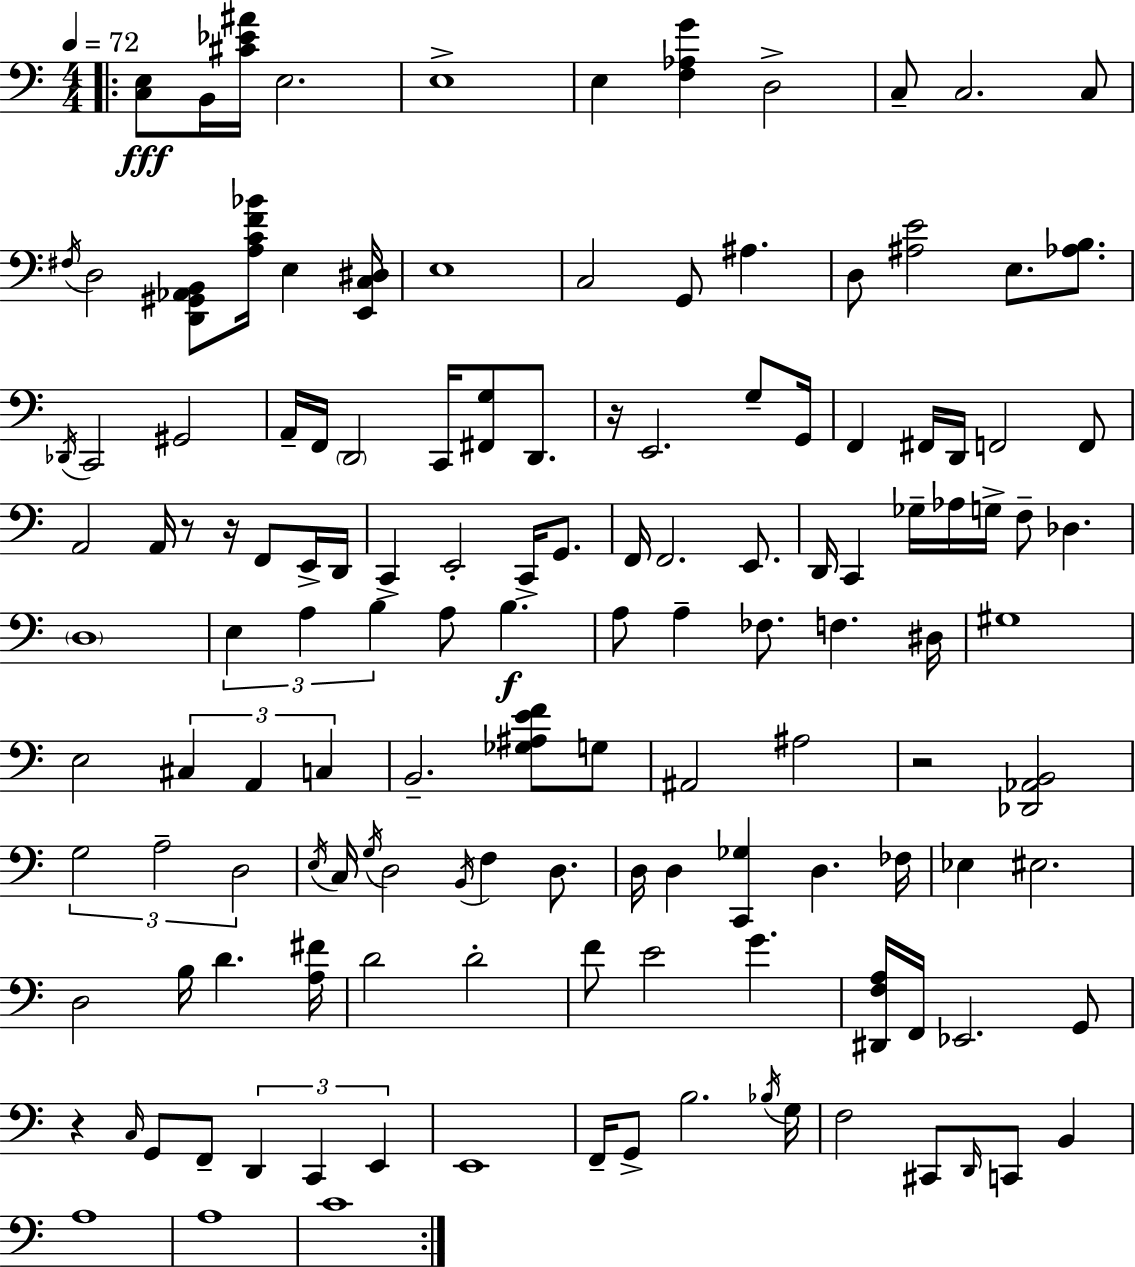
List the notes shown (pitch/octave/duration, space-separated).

[C3,E3]/e B2/s [C#4,Eb4,A#4]/s E3/h. E3/w E3/q [F3,Ab3,G4]/q D3/h C3/e C3/h. C3/e {F#3/s} D3/h [D2,G#2,Ab2,B2]/e [A3,C4,F4,Bb4]/s E3/q [E2,C3,D#3]/s E3/w C3/h G2/e A#3/q. D3/e [A#3,E4]/h E3/e. [Ab3,B3]/e. {Db2/s} C2/h G#2/h A2/s F2/s D2/h C2/s [F#2,G3]/e D2/e. R/s E2/h. G3/e G2/s F2/q F#2/s D2/s F2/h F2/e A2/h A2/s R/e R/s F2/e E2/s D2/s C2/q E2/h C2/s G2/e. F2/s F2/h. E2/e. D2/s C2/q Gb3/s Ab3/s G3/s F3/e Db3/q. D3/w 3(E3/q A3/q B3/q) A3/e B3/q. A3/e A3/q Fb3/e. F3/q. D#3/s G#3/w E3/h 3(C#3/q A2/q C3/q) B2/h. [Gb3,A#3,E4,F4]/e G3/e A#2/h A#3/h R/h [Db2,Ab2,B2]/h 3(G3/h A3/h D3/h) {E3/s} C3/s {G3/s} D3/h {B2/s} F3/q D3/e. D3/s D3/q [C2,Gb3]/q D3/q. Fb3/s Eb3/q E#3/h. D3/h B3/s D4/q. [A3,F#4]/s D4/h D4/h F4/e E4/h G4/q. [D#2,F3,A3]/s F2/s Eb2/h. G2/e R/q {C3/s} G2/e F2/e 3(D2/q C2/q E2/q) E2/w F2/s G2/e B3/h. {Bb3/s} G3/s F3/h C#2/e {D2/s} C2/e B2/q A3/w A3/w C4/w